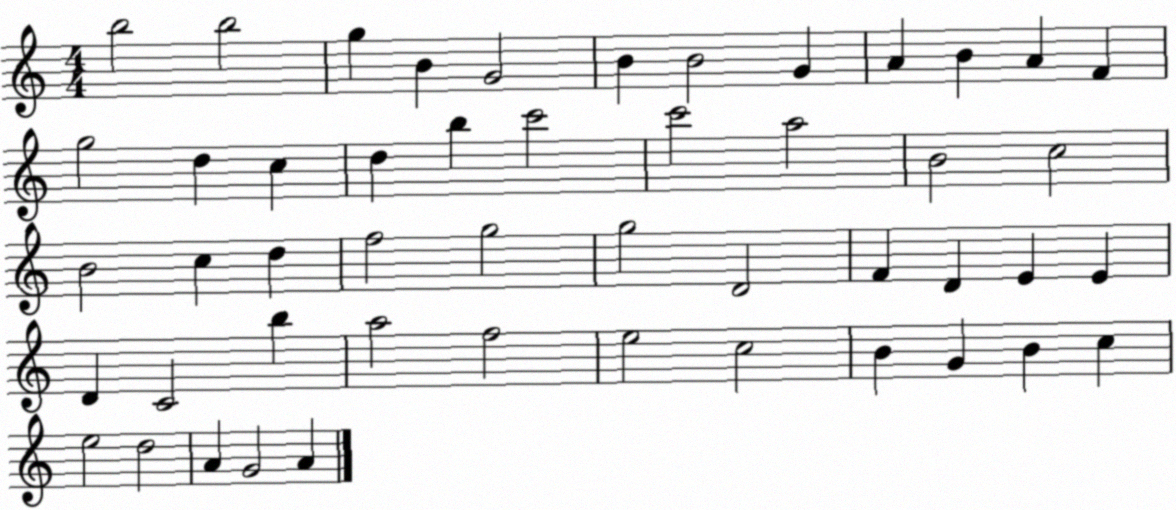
X:1
T:
M:4/4
L:1/8
K:C
b4 b4 | g2 B2 G4 | B2 B4 G2 | A2 B2 A2 F2 |
g4 d2 c2 | d2 b2 c'4 | c'4 a4 | B4 c4 |
B4 c2 d2 | f4 g4 | g4 D4 | F2 D2 E2 E2 |
D2 C4 b2 | a4 f4 | e4 c4 | B2 G2 B2 c2 |
e4 d4 | A2 G4 A2 |]